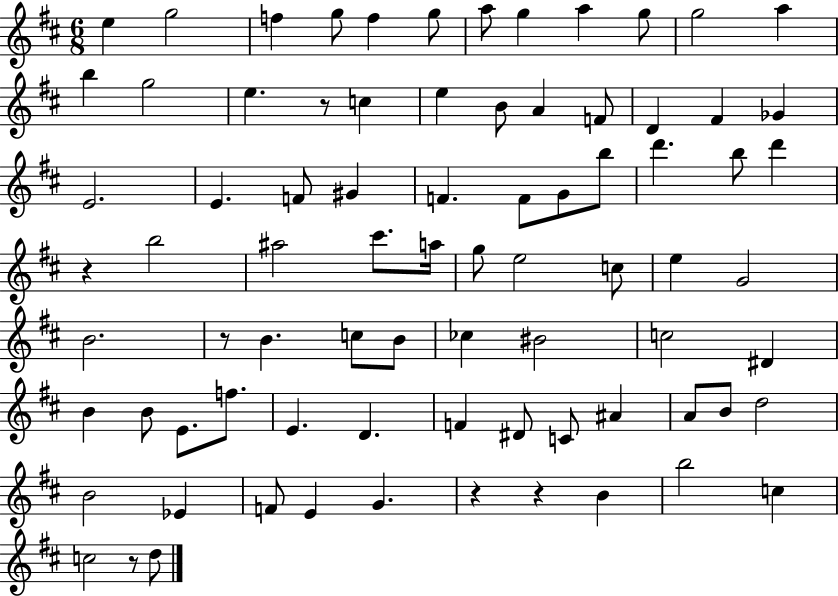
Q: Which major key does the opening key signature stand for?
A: D major